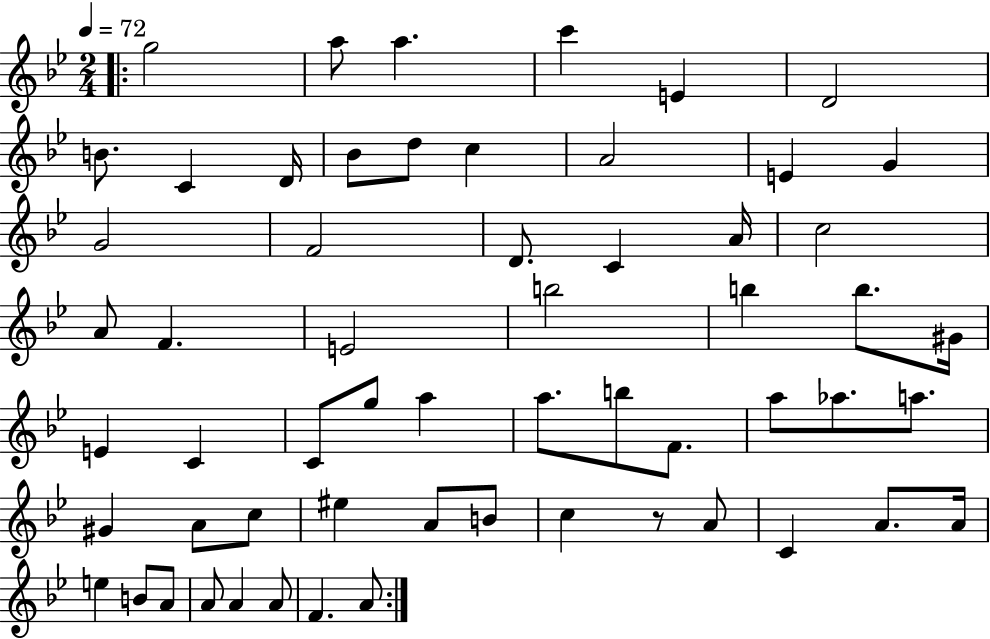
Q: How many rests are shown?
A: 1